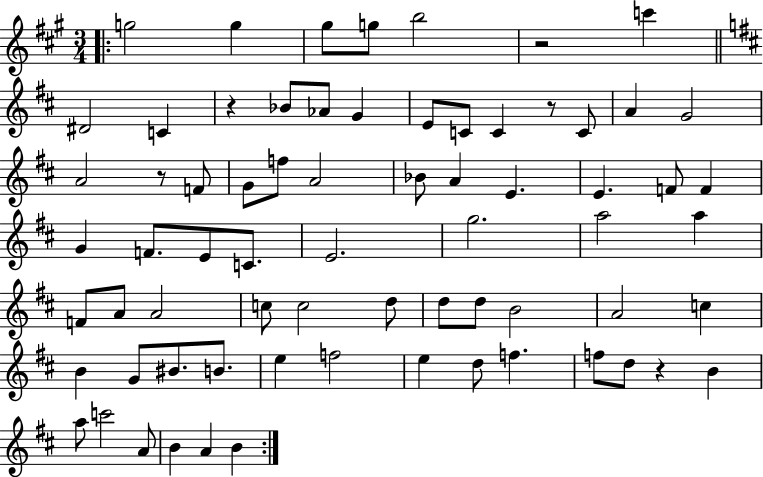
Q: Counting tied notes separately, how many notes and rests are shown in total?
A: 70